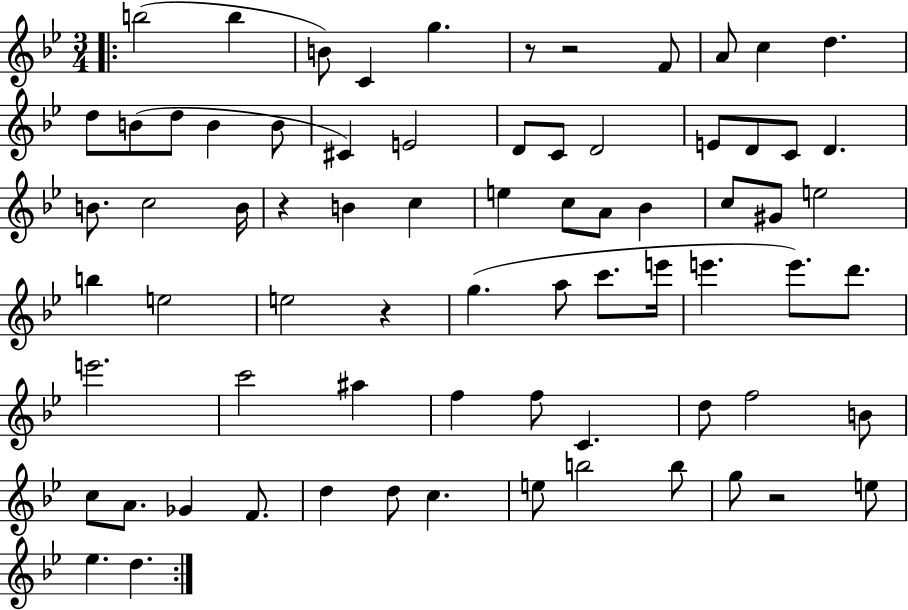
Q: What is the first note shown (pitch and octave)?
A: B5